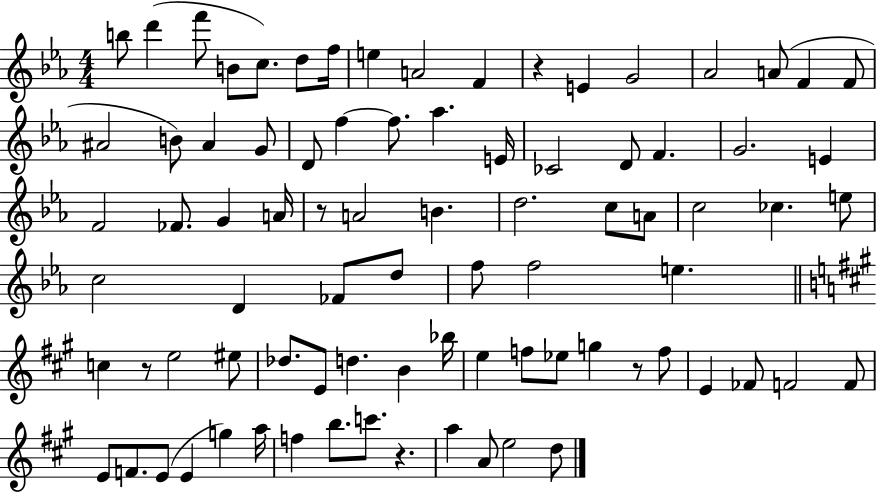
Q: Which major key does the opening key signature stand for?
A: Eb major